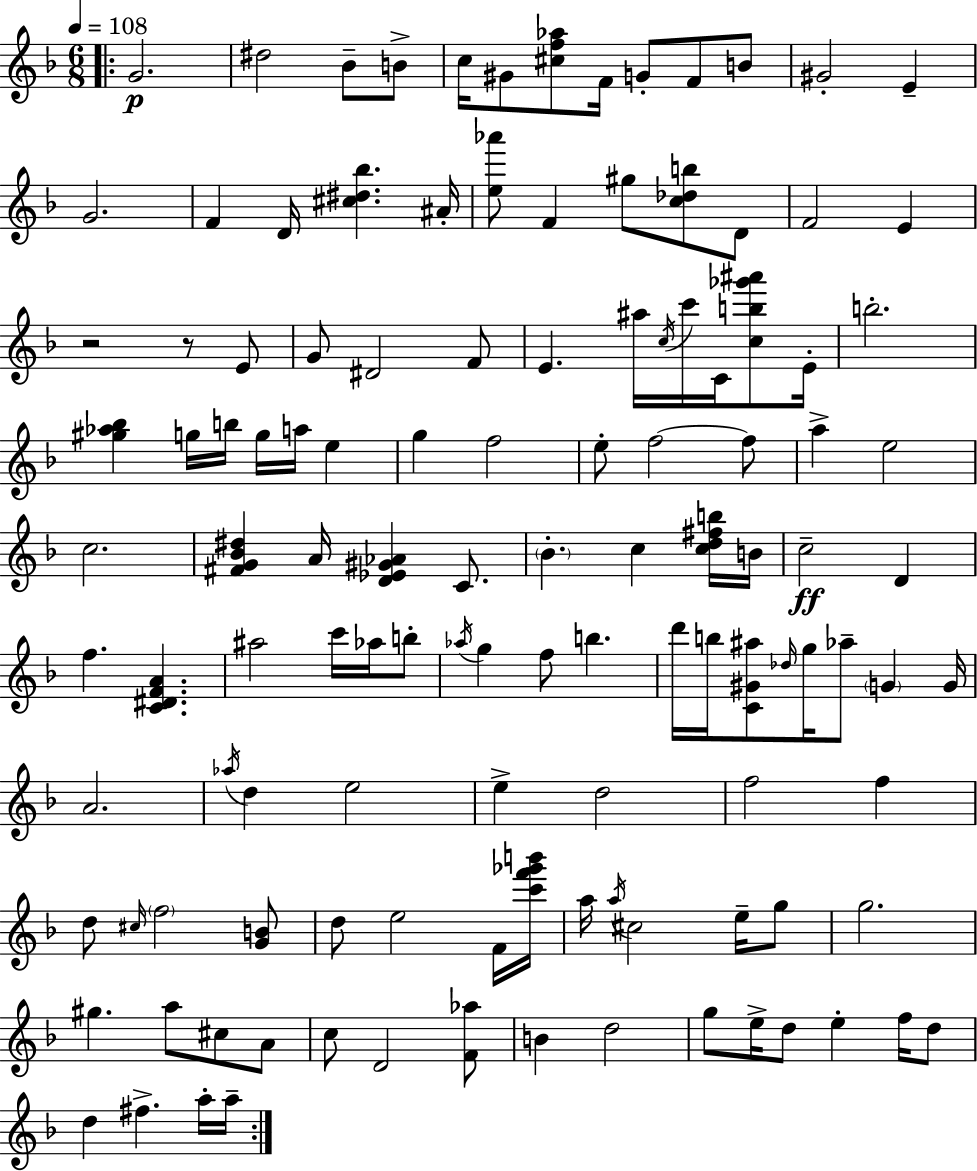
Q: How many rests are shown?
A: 2